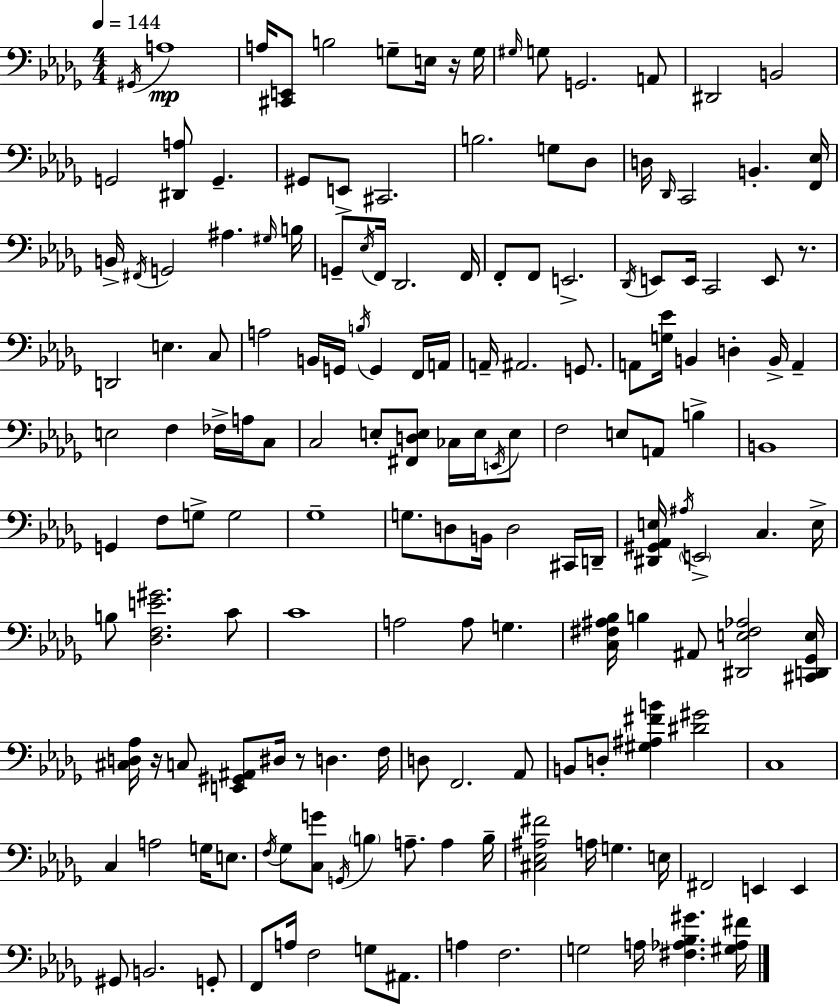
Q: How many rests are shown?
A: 4